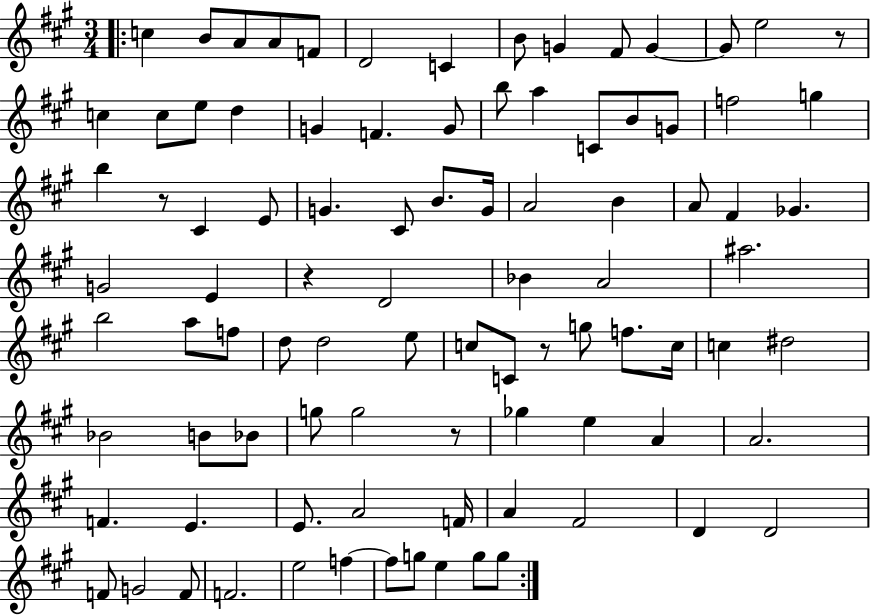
{
  \clef treble
  \numericTimeSignature
  \time 3/4
  \key a \major
  \repeat volta 2 { \bar ".|:" c''4 b'8 a'8 a'8 f'8 | d'2 c'4 | b'8 g'4 fis'8 g'4~ | g'8 e''2 r8 | \break c''4 c''8 e''8 d''4 | g'4 f'4. g'8 | b''8 a''4 c'8 b'8 g'8 | f''2 g''4 | \break b''4 r8 cis'4 e'8 | g'4. cis'8 b'8. g'16 | a'2 b'4 | a'8 fis'4 ges'4. | \break g'2 e'4 | r4 d'2 | bes'4 a'2 | ais''2. | \break b''2 a''8 f''8 | d''8 d''2 e''8 | c''8 c'8 r8 g''8 f''8. c''16 | c''4 dis''2 | \break bes'2 b'8 bes'8 | g''8 g''2 r8 | ges''4 e''4 a'4 | a'2. | \break f'4. e'4. | e'8. a'2 f'16 | a'4 fis'2 | d'4 d'2 | \break f'8 g'2 f'8 | f'2. | e''2 f''4~ | f''8 g''8 e''4 g''8 g''8 | \break }
}